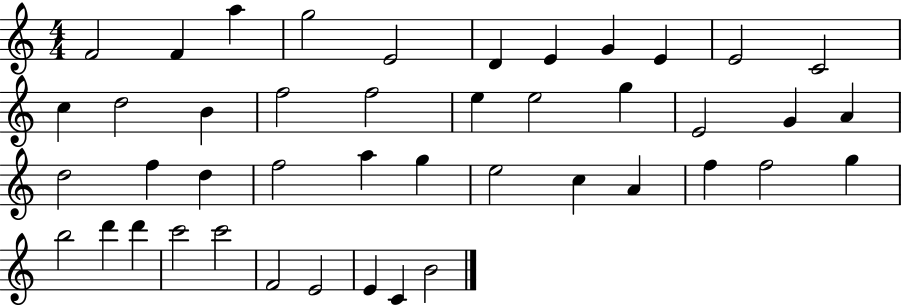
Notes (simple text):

F4/h F4/q A5/q G5/h E4/h D4/q E4/q G4/q E4/q E4/h C4/h C5/q D5/h B4/q F5/h F5/h E5/q E5/h G5/q E4/h G4/q A4/q D5/h F5/q D5/q F5/h A5/q G5/q E5/h C5/q A4/q F5/q F5/h G5/q B5/h D6/q D6/q C6/h C6/h F4/h E4/h E4/q C4/q B4/h